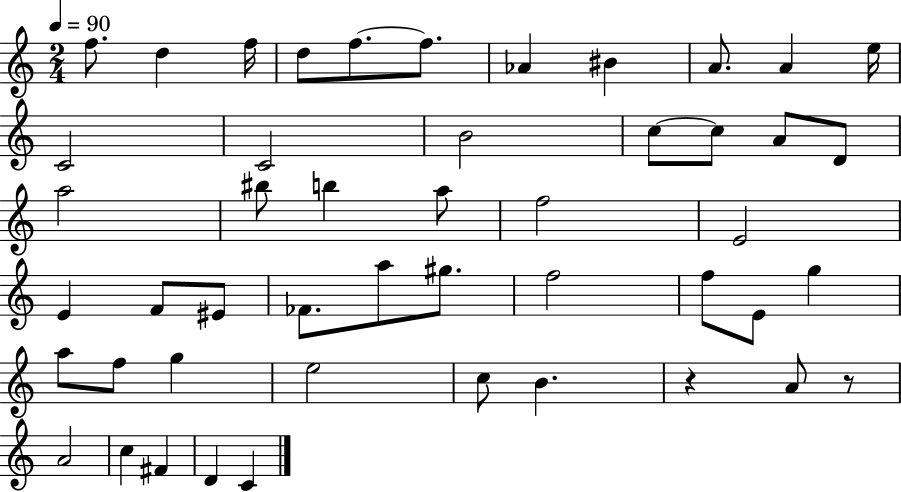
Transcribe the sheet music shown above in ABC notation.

X:1
T:
M:2/4
L:1/8
Q:1/4=90
K:C
f3/2 d2 f/2 | d f3/2- f3/2 | _A2 ^B2 | A3/2 A2 e/2 |
C4 | C4 | B4 | c- c A D |
a4 | ^b =b2 a | f4 | E4 |
E2 F ^E | _F3/2 a ^g3/2 | f4 | f E g2 |
a f g2 | e4 | c B3 | z2 A z |
A4 | c2 ^F2 | D2 C2 |]